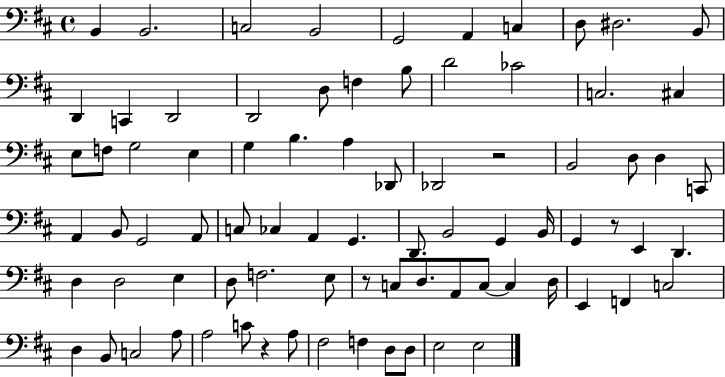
{
  \clef bass
  \time 4/4
  \defaultTimeSignature
  \key d \major
  b,4 b,2. | c2 b,2 | g,2 a,4 c4 | d8 dis2. b,8 | \break d,4 c,4 d,2 | d,2 d8 f4 b8 | d'2 ces'2 | c2. cis4 | \break e8 f8 g2 e4 | g4 b4. a4 des,8 | des,2 r2 | b,2 d8 d4 c,8 | \break a,4 b,8 g,2 a,8 | c8 ces4 a,4 g,4. | d,8. b,2 g,4 b,16 | g,4 r8 e,4 d,4. | \break d4 d2 e4 | d8 f2. e8 | r8 c8 d8. a,8 c8~ c4 d16 | e,4 f,4 c2 | \break d4 b,8 c2 a8 | a2 c'8 r4 a8 | fis2 f4 d8 d8 | e2 e2 | \break \bar "|."
}